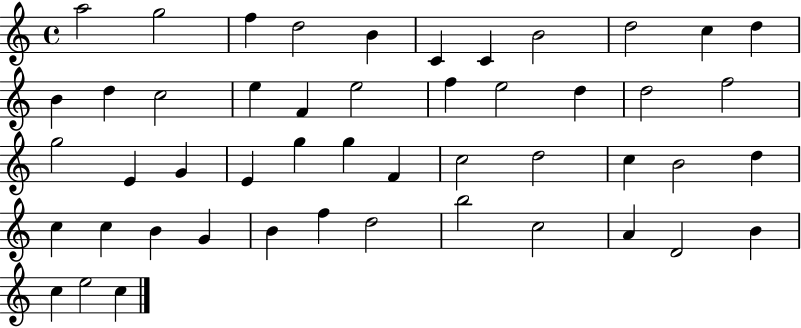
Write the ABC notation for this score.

X:1
T:
M:C
L:1/8
K:C
a4 g4 | f2 d4 B2 | C2 C2 B4 | d4 c2 d2 |
B2 d2 c4 | e2 F2 e4 | f2 e4 d2 | d4 f4 |
g4 E2 G2 | E2 g2 g2 F2 | c4 d4 | c2 B4 d2 |
c2 c2 B2 G2 | B2 f2 d4 | b4 c4 | A2 D4 B2 |
c2 e4 c2 |]